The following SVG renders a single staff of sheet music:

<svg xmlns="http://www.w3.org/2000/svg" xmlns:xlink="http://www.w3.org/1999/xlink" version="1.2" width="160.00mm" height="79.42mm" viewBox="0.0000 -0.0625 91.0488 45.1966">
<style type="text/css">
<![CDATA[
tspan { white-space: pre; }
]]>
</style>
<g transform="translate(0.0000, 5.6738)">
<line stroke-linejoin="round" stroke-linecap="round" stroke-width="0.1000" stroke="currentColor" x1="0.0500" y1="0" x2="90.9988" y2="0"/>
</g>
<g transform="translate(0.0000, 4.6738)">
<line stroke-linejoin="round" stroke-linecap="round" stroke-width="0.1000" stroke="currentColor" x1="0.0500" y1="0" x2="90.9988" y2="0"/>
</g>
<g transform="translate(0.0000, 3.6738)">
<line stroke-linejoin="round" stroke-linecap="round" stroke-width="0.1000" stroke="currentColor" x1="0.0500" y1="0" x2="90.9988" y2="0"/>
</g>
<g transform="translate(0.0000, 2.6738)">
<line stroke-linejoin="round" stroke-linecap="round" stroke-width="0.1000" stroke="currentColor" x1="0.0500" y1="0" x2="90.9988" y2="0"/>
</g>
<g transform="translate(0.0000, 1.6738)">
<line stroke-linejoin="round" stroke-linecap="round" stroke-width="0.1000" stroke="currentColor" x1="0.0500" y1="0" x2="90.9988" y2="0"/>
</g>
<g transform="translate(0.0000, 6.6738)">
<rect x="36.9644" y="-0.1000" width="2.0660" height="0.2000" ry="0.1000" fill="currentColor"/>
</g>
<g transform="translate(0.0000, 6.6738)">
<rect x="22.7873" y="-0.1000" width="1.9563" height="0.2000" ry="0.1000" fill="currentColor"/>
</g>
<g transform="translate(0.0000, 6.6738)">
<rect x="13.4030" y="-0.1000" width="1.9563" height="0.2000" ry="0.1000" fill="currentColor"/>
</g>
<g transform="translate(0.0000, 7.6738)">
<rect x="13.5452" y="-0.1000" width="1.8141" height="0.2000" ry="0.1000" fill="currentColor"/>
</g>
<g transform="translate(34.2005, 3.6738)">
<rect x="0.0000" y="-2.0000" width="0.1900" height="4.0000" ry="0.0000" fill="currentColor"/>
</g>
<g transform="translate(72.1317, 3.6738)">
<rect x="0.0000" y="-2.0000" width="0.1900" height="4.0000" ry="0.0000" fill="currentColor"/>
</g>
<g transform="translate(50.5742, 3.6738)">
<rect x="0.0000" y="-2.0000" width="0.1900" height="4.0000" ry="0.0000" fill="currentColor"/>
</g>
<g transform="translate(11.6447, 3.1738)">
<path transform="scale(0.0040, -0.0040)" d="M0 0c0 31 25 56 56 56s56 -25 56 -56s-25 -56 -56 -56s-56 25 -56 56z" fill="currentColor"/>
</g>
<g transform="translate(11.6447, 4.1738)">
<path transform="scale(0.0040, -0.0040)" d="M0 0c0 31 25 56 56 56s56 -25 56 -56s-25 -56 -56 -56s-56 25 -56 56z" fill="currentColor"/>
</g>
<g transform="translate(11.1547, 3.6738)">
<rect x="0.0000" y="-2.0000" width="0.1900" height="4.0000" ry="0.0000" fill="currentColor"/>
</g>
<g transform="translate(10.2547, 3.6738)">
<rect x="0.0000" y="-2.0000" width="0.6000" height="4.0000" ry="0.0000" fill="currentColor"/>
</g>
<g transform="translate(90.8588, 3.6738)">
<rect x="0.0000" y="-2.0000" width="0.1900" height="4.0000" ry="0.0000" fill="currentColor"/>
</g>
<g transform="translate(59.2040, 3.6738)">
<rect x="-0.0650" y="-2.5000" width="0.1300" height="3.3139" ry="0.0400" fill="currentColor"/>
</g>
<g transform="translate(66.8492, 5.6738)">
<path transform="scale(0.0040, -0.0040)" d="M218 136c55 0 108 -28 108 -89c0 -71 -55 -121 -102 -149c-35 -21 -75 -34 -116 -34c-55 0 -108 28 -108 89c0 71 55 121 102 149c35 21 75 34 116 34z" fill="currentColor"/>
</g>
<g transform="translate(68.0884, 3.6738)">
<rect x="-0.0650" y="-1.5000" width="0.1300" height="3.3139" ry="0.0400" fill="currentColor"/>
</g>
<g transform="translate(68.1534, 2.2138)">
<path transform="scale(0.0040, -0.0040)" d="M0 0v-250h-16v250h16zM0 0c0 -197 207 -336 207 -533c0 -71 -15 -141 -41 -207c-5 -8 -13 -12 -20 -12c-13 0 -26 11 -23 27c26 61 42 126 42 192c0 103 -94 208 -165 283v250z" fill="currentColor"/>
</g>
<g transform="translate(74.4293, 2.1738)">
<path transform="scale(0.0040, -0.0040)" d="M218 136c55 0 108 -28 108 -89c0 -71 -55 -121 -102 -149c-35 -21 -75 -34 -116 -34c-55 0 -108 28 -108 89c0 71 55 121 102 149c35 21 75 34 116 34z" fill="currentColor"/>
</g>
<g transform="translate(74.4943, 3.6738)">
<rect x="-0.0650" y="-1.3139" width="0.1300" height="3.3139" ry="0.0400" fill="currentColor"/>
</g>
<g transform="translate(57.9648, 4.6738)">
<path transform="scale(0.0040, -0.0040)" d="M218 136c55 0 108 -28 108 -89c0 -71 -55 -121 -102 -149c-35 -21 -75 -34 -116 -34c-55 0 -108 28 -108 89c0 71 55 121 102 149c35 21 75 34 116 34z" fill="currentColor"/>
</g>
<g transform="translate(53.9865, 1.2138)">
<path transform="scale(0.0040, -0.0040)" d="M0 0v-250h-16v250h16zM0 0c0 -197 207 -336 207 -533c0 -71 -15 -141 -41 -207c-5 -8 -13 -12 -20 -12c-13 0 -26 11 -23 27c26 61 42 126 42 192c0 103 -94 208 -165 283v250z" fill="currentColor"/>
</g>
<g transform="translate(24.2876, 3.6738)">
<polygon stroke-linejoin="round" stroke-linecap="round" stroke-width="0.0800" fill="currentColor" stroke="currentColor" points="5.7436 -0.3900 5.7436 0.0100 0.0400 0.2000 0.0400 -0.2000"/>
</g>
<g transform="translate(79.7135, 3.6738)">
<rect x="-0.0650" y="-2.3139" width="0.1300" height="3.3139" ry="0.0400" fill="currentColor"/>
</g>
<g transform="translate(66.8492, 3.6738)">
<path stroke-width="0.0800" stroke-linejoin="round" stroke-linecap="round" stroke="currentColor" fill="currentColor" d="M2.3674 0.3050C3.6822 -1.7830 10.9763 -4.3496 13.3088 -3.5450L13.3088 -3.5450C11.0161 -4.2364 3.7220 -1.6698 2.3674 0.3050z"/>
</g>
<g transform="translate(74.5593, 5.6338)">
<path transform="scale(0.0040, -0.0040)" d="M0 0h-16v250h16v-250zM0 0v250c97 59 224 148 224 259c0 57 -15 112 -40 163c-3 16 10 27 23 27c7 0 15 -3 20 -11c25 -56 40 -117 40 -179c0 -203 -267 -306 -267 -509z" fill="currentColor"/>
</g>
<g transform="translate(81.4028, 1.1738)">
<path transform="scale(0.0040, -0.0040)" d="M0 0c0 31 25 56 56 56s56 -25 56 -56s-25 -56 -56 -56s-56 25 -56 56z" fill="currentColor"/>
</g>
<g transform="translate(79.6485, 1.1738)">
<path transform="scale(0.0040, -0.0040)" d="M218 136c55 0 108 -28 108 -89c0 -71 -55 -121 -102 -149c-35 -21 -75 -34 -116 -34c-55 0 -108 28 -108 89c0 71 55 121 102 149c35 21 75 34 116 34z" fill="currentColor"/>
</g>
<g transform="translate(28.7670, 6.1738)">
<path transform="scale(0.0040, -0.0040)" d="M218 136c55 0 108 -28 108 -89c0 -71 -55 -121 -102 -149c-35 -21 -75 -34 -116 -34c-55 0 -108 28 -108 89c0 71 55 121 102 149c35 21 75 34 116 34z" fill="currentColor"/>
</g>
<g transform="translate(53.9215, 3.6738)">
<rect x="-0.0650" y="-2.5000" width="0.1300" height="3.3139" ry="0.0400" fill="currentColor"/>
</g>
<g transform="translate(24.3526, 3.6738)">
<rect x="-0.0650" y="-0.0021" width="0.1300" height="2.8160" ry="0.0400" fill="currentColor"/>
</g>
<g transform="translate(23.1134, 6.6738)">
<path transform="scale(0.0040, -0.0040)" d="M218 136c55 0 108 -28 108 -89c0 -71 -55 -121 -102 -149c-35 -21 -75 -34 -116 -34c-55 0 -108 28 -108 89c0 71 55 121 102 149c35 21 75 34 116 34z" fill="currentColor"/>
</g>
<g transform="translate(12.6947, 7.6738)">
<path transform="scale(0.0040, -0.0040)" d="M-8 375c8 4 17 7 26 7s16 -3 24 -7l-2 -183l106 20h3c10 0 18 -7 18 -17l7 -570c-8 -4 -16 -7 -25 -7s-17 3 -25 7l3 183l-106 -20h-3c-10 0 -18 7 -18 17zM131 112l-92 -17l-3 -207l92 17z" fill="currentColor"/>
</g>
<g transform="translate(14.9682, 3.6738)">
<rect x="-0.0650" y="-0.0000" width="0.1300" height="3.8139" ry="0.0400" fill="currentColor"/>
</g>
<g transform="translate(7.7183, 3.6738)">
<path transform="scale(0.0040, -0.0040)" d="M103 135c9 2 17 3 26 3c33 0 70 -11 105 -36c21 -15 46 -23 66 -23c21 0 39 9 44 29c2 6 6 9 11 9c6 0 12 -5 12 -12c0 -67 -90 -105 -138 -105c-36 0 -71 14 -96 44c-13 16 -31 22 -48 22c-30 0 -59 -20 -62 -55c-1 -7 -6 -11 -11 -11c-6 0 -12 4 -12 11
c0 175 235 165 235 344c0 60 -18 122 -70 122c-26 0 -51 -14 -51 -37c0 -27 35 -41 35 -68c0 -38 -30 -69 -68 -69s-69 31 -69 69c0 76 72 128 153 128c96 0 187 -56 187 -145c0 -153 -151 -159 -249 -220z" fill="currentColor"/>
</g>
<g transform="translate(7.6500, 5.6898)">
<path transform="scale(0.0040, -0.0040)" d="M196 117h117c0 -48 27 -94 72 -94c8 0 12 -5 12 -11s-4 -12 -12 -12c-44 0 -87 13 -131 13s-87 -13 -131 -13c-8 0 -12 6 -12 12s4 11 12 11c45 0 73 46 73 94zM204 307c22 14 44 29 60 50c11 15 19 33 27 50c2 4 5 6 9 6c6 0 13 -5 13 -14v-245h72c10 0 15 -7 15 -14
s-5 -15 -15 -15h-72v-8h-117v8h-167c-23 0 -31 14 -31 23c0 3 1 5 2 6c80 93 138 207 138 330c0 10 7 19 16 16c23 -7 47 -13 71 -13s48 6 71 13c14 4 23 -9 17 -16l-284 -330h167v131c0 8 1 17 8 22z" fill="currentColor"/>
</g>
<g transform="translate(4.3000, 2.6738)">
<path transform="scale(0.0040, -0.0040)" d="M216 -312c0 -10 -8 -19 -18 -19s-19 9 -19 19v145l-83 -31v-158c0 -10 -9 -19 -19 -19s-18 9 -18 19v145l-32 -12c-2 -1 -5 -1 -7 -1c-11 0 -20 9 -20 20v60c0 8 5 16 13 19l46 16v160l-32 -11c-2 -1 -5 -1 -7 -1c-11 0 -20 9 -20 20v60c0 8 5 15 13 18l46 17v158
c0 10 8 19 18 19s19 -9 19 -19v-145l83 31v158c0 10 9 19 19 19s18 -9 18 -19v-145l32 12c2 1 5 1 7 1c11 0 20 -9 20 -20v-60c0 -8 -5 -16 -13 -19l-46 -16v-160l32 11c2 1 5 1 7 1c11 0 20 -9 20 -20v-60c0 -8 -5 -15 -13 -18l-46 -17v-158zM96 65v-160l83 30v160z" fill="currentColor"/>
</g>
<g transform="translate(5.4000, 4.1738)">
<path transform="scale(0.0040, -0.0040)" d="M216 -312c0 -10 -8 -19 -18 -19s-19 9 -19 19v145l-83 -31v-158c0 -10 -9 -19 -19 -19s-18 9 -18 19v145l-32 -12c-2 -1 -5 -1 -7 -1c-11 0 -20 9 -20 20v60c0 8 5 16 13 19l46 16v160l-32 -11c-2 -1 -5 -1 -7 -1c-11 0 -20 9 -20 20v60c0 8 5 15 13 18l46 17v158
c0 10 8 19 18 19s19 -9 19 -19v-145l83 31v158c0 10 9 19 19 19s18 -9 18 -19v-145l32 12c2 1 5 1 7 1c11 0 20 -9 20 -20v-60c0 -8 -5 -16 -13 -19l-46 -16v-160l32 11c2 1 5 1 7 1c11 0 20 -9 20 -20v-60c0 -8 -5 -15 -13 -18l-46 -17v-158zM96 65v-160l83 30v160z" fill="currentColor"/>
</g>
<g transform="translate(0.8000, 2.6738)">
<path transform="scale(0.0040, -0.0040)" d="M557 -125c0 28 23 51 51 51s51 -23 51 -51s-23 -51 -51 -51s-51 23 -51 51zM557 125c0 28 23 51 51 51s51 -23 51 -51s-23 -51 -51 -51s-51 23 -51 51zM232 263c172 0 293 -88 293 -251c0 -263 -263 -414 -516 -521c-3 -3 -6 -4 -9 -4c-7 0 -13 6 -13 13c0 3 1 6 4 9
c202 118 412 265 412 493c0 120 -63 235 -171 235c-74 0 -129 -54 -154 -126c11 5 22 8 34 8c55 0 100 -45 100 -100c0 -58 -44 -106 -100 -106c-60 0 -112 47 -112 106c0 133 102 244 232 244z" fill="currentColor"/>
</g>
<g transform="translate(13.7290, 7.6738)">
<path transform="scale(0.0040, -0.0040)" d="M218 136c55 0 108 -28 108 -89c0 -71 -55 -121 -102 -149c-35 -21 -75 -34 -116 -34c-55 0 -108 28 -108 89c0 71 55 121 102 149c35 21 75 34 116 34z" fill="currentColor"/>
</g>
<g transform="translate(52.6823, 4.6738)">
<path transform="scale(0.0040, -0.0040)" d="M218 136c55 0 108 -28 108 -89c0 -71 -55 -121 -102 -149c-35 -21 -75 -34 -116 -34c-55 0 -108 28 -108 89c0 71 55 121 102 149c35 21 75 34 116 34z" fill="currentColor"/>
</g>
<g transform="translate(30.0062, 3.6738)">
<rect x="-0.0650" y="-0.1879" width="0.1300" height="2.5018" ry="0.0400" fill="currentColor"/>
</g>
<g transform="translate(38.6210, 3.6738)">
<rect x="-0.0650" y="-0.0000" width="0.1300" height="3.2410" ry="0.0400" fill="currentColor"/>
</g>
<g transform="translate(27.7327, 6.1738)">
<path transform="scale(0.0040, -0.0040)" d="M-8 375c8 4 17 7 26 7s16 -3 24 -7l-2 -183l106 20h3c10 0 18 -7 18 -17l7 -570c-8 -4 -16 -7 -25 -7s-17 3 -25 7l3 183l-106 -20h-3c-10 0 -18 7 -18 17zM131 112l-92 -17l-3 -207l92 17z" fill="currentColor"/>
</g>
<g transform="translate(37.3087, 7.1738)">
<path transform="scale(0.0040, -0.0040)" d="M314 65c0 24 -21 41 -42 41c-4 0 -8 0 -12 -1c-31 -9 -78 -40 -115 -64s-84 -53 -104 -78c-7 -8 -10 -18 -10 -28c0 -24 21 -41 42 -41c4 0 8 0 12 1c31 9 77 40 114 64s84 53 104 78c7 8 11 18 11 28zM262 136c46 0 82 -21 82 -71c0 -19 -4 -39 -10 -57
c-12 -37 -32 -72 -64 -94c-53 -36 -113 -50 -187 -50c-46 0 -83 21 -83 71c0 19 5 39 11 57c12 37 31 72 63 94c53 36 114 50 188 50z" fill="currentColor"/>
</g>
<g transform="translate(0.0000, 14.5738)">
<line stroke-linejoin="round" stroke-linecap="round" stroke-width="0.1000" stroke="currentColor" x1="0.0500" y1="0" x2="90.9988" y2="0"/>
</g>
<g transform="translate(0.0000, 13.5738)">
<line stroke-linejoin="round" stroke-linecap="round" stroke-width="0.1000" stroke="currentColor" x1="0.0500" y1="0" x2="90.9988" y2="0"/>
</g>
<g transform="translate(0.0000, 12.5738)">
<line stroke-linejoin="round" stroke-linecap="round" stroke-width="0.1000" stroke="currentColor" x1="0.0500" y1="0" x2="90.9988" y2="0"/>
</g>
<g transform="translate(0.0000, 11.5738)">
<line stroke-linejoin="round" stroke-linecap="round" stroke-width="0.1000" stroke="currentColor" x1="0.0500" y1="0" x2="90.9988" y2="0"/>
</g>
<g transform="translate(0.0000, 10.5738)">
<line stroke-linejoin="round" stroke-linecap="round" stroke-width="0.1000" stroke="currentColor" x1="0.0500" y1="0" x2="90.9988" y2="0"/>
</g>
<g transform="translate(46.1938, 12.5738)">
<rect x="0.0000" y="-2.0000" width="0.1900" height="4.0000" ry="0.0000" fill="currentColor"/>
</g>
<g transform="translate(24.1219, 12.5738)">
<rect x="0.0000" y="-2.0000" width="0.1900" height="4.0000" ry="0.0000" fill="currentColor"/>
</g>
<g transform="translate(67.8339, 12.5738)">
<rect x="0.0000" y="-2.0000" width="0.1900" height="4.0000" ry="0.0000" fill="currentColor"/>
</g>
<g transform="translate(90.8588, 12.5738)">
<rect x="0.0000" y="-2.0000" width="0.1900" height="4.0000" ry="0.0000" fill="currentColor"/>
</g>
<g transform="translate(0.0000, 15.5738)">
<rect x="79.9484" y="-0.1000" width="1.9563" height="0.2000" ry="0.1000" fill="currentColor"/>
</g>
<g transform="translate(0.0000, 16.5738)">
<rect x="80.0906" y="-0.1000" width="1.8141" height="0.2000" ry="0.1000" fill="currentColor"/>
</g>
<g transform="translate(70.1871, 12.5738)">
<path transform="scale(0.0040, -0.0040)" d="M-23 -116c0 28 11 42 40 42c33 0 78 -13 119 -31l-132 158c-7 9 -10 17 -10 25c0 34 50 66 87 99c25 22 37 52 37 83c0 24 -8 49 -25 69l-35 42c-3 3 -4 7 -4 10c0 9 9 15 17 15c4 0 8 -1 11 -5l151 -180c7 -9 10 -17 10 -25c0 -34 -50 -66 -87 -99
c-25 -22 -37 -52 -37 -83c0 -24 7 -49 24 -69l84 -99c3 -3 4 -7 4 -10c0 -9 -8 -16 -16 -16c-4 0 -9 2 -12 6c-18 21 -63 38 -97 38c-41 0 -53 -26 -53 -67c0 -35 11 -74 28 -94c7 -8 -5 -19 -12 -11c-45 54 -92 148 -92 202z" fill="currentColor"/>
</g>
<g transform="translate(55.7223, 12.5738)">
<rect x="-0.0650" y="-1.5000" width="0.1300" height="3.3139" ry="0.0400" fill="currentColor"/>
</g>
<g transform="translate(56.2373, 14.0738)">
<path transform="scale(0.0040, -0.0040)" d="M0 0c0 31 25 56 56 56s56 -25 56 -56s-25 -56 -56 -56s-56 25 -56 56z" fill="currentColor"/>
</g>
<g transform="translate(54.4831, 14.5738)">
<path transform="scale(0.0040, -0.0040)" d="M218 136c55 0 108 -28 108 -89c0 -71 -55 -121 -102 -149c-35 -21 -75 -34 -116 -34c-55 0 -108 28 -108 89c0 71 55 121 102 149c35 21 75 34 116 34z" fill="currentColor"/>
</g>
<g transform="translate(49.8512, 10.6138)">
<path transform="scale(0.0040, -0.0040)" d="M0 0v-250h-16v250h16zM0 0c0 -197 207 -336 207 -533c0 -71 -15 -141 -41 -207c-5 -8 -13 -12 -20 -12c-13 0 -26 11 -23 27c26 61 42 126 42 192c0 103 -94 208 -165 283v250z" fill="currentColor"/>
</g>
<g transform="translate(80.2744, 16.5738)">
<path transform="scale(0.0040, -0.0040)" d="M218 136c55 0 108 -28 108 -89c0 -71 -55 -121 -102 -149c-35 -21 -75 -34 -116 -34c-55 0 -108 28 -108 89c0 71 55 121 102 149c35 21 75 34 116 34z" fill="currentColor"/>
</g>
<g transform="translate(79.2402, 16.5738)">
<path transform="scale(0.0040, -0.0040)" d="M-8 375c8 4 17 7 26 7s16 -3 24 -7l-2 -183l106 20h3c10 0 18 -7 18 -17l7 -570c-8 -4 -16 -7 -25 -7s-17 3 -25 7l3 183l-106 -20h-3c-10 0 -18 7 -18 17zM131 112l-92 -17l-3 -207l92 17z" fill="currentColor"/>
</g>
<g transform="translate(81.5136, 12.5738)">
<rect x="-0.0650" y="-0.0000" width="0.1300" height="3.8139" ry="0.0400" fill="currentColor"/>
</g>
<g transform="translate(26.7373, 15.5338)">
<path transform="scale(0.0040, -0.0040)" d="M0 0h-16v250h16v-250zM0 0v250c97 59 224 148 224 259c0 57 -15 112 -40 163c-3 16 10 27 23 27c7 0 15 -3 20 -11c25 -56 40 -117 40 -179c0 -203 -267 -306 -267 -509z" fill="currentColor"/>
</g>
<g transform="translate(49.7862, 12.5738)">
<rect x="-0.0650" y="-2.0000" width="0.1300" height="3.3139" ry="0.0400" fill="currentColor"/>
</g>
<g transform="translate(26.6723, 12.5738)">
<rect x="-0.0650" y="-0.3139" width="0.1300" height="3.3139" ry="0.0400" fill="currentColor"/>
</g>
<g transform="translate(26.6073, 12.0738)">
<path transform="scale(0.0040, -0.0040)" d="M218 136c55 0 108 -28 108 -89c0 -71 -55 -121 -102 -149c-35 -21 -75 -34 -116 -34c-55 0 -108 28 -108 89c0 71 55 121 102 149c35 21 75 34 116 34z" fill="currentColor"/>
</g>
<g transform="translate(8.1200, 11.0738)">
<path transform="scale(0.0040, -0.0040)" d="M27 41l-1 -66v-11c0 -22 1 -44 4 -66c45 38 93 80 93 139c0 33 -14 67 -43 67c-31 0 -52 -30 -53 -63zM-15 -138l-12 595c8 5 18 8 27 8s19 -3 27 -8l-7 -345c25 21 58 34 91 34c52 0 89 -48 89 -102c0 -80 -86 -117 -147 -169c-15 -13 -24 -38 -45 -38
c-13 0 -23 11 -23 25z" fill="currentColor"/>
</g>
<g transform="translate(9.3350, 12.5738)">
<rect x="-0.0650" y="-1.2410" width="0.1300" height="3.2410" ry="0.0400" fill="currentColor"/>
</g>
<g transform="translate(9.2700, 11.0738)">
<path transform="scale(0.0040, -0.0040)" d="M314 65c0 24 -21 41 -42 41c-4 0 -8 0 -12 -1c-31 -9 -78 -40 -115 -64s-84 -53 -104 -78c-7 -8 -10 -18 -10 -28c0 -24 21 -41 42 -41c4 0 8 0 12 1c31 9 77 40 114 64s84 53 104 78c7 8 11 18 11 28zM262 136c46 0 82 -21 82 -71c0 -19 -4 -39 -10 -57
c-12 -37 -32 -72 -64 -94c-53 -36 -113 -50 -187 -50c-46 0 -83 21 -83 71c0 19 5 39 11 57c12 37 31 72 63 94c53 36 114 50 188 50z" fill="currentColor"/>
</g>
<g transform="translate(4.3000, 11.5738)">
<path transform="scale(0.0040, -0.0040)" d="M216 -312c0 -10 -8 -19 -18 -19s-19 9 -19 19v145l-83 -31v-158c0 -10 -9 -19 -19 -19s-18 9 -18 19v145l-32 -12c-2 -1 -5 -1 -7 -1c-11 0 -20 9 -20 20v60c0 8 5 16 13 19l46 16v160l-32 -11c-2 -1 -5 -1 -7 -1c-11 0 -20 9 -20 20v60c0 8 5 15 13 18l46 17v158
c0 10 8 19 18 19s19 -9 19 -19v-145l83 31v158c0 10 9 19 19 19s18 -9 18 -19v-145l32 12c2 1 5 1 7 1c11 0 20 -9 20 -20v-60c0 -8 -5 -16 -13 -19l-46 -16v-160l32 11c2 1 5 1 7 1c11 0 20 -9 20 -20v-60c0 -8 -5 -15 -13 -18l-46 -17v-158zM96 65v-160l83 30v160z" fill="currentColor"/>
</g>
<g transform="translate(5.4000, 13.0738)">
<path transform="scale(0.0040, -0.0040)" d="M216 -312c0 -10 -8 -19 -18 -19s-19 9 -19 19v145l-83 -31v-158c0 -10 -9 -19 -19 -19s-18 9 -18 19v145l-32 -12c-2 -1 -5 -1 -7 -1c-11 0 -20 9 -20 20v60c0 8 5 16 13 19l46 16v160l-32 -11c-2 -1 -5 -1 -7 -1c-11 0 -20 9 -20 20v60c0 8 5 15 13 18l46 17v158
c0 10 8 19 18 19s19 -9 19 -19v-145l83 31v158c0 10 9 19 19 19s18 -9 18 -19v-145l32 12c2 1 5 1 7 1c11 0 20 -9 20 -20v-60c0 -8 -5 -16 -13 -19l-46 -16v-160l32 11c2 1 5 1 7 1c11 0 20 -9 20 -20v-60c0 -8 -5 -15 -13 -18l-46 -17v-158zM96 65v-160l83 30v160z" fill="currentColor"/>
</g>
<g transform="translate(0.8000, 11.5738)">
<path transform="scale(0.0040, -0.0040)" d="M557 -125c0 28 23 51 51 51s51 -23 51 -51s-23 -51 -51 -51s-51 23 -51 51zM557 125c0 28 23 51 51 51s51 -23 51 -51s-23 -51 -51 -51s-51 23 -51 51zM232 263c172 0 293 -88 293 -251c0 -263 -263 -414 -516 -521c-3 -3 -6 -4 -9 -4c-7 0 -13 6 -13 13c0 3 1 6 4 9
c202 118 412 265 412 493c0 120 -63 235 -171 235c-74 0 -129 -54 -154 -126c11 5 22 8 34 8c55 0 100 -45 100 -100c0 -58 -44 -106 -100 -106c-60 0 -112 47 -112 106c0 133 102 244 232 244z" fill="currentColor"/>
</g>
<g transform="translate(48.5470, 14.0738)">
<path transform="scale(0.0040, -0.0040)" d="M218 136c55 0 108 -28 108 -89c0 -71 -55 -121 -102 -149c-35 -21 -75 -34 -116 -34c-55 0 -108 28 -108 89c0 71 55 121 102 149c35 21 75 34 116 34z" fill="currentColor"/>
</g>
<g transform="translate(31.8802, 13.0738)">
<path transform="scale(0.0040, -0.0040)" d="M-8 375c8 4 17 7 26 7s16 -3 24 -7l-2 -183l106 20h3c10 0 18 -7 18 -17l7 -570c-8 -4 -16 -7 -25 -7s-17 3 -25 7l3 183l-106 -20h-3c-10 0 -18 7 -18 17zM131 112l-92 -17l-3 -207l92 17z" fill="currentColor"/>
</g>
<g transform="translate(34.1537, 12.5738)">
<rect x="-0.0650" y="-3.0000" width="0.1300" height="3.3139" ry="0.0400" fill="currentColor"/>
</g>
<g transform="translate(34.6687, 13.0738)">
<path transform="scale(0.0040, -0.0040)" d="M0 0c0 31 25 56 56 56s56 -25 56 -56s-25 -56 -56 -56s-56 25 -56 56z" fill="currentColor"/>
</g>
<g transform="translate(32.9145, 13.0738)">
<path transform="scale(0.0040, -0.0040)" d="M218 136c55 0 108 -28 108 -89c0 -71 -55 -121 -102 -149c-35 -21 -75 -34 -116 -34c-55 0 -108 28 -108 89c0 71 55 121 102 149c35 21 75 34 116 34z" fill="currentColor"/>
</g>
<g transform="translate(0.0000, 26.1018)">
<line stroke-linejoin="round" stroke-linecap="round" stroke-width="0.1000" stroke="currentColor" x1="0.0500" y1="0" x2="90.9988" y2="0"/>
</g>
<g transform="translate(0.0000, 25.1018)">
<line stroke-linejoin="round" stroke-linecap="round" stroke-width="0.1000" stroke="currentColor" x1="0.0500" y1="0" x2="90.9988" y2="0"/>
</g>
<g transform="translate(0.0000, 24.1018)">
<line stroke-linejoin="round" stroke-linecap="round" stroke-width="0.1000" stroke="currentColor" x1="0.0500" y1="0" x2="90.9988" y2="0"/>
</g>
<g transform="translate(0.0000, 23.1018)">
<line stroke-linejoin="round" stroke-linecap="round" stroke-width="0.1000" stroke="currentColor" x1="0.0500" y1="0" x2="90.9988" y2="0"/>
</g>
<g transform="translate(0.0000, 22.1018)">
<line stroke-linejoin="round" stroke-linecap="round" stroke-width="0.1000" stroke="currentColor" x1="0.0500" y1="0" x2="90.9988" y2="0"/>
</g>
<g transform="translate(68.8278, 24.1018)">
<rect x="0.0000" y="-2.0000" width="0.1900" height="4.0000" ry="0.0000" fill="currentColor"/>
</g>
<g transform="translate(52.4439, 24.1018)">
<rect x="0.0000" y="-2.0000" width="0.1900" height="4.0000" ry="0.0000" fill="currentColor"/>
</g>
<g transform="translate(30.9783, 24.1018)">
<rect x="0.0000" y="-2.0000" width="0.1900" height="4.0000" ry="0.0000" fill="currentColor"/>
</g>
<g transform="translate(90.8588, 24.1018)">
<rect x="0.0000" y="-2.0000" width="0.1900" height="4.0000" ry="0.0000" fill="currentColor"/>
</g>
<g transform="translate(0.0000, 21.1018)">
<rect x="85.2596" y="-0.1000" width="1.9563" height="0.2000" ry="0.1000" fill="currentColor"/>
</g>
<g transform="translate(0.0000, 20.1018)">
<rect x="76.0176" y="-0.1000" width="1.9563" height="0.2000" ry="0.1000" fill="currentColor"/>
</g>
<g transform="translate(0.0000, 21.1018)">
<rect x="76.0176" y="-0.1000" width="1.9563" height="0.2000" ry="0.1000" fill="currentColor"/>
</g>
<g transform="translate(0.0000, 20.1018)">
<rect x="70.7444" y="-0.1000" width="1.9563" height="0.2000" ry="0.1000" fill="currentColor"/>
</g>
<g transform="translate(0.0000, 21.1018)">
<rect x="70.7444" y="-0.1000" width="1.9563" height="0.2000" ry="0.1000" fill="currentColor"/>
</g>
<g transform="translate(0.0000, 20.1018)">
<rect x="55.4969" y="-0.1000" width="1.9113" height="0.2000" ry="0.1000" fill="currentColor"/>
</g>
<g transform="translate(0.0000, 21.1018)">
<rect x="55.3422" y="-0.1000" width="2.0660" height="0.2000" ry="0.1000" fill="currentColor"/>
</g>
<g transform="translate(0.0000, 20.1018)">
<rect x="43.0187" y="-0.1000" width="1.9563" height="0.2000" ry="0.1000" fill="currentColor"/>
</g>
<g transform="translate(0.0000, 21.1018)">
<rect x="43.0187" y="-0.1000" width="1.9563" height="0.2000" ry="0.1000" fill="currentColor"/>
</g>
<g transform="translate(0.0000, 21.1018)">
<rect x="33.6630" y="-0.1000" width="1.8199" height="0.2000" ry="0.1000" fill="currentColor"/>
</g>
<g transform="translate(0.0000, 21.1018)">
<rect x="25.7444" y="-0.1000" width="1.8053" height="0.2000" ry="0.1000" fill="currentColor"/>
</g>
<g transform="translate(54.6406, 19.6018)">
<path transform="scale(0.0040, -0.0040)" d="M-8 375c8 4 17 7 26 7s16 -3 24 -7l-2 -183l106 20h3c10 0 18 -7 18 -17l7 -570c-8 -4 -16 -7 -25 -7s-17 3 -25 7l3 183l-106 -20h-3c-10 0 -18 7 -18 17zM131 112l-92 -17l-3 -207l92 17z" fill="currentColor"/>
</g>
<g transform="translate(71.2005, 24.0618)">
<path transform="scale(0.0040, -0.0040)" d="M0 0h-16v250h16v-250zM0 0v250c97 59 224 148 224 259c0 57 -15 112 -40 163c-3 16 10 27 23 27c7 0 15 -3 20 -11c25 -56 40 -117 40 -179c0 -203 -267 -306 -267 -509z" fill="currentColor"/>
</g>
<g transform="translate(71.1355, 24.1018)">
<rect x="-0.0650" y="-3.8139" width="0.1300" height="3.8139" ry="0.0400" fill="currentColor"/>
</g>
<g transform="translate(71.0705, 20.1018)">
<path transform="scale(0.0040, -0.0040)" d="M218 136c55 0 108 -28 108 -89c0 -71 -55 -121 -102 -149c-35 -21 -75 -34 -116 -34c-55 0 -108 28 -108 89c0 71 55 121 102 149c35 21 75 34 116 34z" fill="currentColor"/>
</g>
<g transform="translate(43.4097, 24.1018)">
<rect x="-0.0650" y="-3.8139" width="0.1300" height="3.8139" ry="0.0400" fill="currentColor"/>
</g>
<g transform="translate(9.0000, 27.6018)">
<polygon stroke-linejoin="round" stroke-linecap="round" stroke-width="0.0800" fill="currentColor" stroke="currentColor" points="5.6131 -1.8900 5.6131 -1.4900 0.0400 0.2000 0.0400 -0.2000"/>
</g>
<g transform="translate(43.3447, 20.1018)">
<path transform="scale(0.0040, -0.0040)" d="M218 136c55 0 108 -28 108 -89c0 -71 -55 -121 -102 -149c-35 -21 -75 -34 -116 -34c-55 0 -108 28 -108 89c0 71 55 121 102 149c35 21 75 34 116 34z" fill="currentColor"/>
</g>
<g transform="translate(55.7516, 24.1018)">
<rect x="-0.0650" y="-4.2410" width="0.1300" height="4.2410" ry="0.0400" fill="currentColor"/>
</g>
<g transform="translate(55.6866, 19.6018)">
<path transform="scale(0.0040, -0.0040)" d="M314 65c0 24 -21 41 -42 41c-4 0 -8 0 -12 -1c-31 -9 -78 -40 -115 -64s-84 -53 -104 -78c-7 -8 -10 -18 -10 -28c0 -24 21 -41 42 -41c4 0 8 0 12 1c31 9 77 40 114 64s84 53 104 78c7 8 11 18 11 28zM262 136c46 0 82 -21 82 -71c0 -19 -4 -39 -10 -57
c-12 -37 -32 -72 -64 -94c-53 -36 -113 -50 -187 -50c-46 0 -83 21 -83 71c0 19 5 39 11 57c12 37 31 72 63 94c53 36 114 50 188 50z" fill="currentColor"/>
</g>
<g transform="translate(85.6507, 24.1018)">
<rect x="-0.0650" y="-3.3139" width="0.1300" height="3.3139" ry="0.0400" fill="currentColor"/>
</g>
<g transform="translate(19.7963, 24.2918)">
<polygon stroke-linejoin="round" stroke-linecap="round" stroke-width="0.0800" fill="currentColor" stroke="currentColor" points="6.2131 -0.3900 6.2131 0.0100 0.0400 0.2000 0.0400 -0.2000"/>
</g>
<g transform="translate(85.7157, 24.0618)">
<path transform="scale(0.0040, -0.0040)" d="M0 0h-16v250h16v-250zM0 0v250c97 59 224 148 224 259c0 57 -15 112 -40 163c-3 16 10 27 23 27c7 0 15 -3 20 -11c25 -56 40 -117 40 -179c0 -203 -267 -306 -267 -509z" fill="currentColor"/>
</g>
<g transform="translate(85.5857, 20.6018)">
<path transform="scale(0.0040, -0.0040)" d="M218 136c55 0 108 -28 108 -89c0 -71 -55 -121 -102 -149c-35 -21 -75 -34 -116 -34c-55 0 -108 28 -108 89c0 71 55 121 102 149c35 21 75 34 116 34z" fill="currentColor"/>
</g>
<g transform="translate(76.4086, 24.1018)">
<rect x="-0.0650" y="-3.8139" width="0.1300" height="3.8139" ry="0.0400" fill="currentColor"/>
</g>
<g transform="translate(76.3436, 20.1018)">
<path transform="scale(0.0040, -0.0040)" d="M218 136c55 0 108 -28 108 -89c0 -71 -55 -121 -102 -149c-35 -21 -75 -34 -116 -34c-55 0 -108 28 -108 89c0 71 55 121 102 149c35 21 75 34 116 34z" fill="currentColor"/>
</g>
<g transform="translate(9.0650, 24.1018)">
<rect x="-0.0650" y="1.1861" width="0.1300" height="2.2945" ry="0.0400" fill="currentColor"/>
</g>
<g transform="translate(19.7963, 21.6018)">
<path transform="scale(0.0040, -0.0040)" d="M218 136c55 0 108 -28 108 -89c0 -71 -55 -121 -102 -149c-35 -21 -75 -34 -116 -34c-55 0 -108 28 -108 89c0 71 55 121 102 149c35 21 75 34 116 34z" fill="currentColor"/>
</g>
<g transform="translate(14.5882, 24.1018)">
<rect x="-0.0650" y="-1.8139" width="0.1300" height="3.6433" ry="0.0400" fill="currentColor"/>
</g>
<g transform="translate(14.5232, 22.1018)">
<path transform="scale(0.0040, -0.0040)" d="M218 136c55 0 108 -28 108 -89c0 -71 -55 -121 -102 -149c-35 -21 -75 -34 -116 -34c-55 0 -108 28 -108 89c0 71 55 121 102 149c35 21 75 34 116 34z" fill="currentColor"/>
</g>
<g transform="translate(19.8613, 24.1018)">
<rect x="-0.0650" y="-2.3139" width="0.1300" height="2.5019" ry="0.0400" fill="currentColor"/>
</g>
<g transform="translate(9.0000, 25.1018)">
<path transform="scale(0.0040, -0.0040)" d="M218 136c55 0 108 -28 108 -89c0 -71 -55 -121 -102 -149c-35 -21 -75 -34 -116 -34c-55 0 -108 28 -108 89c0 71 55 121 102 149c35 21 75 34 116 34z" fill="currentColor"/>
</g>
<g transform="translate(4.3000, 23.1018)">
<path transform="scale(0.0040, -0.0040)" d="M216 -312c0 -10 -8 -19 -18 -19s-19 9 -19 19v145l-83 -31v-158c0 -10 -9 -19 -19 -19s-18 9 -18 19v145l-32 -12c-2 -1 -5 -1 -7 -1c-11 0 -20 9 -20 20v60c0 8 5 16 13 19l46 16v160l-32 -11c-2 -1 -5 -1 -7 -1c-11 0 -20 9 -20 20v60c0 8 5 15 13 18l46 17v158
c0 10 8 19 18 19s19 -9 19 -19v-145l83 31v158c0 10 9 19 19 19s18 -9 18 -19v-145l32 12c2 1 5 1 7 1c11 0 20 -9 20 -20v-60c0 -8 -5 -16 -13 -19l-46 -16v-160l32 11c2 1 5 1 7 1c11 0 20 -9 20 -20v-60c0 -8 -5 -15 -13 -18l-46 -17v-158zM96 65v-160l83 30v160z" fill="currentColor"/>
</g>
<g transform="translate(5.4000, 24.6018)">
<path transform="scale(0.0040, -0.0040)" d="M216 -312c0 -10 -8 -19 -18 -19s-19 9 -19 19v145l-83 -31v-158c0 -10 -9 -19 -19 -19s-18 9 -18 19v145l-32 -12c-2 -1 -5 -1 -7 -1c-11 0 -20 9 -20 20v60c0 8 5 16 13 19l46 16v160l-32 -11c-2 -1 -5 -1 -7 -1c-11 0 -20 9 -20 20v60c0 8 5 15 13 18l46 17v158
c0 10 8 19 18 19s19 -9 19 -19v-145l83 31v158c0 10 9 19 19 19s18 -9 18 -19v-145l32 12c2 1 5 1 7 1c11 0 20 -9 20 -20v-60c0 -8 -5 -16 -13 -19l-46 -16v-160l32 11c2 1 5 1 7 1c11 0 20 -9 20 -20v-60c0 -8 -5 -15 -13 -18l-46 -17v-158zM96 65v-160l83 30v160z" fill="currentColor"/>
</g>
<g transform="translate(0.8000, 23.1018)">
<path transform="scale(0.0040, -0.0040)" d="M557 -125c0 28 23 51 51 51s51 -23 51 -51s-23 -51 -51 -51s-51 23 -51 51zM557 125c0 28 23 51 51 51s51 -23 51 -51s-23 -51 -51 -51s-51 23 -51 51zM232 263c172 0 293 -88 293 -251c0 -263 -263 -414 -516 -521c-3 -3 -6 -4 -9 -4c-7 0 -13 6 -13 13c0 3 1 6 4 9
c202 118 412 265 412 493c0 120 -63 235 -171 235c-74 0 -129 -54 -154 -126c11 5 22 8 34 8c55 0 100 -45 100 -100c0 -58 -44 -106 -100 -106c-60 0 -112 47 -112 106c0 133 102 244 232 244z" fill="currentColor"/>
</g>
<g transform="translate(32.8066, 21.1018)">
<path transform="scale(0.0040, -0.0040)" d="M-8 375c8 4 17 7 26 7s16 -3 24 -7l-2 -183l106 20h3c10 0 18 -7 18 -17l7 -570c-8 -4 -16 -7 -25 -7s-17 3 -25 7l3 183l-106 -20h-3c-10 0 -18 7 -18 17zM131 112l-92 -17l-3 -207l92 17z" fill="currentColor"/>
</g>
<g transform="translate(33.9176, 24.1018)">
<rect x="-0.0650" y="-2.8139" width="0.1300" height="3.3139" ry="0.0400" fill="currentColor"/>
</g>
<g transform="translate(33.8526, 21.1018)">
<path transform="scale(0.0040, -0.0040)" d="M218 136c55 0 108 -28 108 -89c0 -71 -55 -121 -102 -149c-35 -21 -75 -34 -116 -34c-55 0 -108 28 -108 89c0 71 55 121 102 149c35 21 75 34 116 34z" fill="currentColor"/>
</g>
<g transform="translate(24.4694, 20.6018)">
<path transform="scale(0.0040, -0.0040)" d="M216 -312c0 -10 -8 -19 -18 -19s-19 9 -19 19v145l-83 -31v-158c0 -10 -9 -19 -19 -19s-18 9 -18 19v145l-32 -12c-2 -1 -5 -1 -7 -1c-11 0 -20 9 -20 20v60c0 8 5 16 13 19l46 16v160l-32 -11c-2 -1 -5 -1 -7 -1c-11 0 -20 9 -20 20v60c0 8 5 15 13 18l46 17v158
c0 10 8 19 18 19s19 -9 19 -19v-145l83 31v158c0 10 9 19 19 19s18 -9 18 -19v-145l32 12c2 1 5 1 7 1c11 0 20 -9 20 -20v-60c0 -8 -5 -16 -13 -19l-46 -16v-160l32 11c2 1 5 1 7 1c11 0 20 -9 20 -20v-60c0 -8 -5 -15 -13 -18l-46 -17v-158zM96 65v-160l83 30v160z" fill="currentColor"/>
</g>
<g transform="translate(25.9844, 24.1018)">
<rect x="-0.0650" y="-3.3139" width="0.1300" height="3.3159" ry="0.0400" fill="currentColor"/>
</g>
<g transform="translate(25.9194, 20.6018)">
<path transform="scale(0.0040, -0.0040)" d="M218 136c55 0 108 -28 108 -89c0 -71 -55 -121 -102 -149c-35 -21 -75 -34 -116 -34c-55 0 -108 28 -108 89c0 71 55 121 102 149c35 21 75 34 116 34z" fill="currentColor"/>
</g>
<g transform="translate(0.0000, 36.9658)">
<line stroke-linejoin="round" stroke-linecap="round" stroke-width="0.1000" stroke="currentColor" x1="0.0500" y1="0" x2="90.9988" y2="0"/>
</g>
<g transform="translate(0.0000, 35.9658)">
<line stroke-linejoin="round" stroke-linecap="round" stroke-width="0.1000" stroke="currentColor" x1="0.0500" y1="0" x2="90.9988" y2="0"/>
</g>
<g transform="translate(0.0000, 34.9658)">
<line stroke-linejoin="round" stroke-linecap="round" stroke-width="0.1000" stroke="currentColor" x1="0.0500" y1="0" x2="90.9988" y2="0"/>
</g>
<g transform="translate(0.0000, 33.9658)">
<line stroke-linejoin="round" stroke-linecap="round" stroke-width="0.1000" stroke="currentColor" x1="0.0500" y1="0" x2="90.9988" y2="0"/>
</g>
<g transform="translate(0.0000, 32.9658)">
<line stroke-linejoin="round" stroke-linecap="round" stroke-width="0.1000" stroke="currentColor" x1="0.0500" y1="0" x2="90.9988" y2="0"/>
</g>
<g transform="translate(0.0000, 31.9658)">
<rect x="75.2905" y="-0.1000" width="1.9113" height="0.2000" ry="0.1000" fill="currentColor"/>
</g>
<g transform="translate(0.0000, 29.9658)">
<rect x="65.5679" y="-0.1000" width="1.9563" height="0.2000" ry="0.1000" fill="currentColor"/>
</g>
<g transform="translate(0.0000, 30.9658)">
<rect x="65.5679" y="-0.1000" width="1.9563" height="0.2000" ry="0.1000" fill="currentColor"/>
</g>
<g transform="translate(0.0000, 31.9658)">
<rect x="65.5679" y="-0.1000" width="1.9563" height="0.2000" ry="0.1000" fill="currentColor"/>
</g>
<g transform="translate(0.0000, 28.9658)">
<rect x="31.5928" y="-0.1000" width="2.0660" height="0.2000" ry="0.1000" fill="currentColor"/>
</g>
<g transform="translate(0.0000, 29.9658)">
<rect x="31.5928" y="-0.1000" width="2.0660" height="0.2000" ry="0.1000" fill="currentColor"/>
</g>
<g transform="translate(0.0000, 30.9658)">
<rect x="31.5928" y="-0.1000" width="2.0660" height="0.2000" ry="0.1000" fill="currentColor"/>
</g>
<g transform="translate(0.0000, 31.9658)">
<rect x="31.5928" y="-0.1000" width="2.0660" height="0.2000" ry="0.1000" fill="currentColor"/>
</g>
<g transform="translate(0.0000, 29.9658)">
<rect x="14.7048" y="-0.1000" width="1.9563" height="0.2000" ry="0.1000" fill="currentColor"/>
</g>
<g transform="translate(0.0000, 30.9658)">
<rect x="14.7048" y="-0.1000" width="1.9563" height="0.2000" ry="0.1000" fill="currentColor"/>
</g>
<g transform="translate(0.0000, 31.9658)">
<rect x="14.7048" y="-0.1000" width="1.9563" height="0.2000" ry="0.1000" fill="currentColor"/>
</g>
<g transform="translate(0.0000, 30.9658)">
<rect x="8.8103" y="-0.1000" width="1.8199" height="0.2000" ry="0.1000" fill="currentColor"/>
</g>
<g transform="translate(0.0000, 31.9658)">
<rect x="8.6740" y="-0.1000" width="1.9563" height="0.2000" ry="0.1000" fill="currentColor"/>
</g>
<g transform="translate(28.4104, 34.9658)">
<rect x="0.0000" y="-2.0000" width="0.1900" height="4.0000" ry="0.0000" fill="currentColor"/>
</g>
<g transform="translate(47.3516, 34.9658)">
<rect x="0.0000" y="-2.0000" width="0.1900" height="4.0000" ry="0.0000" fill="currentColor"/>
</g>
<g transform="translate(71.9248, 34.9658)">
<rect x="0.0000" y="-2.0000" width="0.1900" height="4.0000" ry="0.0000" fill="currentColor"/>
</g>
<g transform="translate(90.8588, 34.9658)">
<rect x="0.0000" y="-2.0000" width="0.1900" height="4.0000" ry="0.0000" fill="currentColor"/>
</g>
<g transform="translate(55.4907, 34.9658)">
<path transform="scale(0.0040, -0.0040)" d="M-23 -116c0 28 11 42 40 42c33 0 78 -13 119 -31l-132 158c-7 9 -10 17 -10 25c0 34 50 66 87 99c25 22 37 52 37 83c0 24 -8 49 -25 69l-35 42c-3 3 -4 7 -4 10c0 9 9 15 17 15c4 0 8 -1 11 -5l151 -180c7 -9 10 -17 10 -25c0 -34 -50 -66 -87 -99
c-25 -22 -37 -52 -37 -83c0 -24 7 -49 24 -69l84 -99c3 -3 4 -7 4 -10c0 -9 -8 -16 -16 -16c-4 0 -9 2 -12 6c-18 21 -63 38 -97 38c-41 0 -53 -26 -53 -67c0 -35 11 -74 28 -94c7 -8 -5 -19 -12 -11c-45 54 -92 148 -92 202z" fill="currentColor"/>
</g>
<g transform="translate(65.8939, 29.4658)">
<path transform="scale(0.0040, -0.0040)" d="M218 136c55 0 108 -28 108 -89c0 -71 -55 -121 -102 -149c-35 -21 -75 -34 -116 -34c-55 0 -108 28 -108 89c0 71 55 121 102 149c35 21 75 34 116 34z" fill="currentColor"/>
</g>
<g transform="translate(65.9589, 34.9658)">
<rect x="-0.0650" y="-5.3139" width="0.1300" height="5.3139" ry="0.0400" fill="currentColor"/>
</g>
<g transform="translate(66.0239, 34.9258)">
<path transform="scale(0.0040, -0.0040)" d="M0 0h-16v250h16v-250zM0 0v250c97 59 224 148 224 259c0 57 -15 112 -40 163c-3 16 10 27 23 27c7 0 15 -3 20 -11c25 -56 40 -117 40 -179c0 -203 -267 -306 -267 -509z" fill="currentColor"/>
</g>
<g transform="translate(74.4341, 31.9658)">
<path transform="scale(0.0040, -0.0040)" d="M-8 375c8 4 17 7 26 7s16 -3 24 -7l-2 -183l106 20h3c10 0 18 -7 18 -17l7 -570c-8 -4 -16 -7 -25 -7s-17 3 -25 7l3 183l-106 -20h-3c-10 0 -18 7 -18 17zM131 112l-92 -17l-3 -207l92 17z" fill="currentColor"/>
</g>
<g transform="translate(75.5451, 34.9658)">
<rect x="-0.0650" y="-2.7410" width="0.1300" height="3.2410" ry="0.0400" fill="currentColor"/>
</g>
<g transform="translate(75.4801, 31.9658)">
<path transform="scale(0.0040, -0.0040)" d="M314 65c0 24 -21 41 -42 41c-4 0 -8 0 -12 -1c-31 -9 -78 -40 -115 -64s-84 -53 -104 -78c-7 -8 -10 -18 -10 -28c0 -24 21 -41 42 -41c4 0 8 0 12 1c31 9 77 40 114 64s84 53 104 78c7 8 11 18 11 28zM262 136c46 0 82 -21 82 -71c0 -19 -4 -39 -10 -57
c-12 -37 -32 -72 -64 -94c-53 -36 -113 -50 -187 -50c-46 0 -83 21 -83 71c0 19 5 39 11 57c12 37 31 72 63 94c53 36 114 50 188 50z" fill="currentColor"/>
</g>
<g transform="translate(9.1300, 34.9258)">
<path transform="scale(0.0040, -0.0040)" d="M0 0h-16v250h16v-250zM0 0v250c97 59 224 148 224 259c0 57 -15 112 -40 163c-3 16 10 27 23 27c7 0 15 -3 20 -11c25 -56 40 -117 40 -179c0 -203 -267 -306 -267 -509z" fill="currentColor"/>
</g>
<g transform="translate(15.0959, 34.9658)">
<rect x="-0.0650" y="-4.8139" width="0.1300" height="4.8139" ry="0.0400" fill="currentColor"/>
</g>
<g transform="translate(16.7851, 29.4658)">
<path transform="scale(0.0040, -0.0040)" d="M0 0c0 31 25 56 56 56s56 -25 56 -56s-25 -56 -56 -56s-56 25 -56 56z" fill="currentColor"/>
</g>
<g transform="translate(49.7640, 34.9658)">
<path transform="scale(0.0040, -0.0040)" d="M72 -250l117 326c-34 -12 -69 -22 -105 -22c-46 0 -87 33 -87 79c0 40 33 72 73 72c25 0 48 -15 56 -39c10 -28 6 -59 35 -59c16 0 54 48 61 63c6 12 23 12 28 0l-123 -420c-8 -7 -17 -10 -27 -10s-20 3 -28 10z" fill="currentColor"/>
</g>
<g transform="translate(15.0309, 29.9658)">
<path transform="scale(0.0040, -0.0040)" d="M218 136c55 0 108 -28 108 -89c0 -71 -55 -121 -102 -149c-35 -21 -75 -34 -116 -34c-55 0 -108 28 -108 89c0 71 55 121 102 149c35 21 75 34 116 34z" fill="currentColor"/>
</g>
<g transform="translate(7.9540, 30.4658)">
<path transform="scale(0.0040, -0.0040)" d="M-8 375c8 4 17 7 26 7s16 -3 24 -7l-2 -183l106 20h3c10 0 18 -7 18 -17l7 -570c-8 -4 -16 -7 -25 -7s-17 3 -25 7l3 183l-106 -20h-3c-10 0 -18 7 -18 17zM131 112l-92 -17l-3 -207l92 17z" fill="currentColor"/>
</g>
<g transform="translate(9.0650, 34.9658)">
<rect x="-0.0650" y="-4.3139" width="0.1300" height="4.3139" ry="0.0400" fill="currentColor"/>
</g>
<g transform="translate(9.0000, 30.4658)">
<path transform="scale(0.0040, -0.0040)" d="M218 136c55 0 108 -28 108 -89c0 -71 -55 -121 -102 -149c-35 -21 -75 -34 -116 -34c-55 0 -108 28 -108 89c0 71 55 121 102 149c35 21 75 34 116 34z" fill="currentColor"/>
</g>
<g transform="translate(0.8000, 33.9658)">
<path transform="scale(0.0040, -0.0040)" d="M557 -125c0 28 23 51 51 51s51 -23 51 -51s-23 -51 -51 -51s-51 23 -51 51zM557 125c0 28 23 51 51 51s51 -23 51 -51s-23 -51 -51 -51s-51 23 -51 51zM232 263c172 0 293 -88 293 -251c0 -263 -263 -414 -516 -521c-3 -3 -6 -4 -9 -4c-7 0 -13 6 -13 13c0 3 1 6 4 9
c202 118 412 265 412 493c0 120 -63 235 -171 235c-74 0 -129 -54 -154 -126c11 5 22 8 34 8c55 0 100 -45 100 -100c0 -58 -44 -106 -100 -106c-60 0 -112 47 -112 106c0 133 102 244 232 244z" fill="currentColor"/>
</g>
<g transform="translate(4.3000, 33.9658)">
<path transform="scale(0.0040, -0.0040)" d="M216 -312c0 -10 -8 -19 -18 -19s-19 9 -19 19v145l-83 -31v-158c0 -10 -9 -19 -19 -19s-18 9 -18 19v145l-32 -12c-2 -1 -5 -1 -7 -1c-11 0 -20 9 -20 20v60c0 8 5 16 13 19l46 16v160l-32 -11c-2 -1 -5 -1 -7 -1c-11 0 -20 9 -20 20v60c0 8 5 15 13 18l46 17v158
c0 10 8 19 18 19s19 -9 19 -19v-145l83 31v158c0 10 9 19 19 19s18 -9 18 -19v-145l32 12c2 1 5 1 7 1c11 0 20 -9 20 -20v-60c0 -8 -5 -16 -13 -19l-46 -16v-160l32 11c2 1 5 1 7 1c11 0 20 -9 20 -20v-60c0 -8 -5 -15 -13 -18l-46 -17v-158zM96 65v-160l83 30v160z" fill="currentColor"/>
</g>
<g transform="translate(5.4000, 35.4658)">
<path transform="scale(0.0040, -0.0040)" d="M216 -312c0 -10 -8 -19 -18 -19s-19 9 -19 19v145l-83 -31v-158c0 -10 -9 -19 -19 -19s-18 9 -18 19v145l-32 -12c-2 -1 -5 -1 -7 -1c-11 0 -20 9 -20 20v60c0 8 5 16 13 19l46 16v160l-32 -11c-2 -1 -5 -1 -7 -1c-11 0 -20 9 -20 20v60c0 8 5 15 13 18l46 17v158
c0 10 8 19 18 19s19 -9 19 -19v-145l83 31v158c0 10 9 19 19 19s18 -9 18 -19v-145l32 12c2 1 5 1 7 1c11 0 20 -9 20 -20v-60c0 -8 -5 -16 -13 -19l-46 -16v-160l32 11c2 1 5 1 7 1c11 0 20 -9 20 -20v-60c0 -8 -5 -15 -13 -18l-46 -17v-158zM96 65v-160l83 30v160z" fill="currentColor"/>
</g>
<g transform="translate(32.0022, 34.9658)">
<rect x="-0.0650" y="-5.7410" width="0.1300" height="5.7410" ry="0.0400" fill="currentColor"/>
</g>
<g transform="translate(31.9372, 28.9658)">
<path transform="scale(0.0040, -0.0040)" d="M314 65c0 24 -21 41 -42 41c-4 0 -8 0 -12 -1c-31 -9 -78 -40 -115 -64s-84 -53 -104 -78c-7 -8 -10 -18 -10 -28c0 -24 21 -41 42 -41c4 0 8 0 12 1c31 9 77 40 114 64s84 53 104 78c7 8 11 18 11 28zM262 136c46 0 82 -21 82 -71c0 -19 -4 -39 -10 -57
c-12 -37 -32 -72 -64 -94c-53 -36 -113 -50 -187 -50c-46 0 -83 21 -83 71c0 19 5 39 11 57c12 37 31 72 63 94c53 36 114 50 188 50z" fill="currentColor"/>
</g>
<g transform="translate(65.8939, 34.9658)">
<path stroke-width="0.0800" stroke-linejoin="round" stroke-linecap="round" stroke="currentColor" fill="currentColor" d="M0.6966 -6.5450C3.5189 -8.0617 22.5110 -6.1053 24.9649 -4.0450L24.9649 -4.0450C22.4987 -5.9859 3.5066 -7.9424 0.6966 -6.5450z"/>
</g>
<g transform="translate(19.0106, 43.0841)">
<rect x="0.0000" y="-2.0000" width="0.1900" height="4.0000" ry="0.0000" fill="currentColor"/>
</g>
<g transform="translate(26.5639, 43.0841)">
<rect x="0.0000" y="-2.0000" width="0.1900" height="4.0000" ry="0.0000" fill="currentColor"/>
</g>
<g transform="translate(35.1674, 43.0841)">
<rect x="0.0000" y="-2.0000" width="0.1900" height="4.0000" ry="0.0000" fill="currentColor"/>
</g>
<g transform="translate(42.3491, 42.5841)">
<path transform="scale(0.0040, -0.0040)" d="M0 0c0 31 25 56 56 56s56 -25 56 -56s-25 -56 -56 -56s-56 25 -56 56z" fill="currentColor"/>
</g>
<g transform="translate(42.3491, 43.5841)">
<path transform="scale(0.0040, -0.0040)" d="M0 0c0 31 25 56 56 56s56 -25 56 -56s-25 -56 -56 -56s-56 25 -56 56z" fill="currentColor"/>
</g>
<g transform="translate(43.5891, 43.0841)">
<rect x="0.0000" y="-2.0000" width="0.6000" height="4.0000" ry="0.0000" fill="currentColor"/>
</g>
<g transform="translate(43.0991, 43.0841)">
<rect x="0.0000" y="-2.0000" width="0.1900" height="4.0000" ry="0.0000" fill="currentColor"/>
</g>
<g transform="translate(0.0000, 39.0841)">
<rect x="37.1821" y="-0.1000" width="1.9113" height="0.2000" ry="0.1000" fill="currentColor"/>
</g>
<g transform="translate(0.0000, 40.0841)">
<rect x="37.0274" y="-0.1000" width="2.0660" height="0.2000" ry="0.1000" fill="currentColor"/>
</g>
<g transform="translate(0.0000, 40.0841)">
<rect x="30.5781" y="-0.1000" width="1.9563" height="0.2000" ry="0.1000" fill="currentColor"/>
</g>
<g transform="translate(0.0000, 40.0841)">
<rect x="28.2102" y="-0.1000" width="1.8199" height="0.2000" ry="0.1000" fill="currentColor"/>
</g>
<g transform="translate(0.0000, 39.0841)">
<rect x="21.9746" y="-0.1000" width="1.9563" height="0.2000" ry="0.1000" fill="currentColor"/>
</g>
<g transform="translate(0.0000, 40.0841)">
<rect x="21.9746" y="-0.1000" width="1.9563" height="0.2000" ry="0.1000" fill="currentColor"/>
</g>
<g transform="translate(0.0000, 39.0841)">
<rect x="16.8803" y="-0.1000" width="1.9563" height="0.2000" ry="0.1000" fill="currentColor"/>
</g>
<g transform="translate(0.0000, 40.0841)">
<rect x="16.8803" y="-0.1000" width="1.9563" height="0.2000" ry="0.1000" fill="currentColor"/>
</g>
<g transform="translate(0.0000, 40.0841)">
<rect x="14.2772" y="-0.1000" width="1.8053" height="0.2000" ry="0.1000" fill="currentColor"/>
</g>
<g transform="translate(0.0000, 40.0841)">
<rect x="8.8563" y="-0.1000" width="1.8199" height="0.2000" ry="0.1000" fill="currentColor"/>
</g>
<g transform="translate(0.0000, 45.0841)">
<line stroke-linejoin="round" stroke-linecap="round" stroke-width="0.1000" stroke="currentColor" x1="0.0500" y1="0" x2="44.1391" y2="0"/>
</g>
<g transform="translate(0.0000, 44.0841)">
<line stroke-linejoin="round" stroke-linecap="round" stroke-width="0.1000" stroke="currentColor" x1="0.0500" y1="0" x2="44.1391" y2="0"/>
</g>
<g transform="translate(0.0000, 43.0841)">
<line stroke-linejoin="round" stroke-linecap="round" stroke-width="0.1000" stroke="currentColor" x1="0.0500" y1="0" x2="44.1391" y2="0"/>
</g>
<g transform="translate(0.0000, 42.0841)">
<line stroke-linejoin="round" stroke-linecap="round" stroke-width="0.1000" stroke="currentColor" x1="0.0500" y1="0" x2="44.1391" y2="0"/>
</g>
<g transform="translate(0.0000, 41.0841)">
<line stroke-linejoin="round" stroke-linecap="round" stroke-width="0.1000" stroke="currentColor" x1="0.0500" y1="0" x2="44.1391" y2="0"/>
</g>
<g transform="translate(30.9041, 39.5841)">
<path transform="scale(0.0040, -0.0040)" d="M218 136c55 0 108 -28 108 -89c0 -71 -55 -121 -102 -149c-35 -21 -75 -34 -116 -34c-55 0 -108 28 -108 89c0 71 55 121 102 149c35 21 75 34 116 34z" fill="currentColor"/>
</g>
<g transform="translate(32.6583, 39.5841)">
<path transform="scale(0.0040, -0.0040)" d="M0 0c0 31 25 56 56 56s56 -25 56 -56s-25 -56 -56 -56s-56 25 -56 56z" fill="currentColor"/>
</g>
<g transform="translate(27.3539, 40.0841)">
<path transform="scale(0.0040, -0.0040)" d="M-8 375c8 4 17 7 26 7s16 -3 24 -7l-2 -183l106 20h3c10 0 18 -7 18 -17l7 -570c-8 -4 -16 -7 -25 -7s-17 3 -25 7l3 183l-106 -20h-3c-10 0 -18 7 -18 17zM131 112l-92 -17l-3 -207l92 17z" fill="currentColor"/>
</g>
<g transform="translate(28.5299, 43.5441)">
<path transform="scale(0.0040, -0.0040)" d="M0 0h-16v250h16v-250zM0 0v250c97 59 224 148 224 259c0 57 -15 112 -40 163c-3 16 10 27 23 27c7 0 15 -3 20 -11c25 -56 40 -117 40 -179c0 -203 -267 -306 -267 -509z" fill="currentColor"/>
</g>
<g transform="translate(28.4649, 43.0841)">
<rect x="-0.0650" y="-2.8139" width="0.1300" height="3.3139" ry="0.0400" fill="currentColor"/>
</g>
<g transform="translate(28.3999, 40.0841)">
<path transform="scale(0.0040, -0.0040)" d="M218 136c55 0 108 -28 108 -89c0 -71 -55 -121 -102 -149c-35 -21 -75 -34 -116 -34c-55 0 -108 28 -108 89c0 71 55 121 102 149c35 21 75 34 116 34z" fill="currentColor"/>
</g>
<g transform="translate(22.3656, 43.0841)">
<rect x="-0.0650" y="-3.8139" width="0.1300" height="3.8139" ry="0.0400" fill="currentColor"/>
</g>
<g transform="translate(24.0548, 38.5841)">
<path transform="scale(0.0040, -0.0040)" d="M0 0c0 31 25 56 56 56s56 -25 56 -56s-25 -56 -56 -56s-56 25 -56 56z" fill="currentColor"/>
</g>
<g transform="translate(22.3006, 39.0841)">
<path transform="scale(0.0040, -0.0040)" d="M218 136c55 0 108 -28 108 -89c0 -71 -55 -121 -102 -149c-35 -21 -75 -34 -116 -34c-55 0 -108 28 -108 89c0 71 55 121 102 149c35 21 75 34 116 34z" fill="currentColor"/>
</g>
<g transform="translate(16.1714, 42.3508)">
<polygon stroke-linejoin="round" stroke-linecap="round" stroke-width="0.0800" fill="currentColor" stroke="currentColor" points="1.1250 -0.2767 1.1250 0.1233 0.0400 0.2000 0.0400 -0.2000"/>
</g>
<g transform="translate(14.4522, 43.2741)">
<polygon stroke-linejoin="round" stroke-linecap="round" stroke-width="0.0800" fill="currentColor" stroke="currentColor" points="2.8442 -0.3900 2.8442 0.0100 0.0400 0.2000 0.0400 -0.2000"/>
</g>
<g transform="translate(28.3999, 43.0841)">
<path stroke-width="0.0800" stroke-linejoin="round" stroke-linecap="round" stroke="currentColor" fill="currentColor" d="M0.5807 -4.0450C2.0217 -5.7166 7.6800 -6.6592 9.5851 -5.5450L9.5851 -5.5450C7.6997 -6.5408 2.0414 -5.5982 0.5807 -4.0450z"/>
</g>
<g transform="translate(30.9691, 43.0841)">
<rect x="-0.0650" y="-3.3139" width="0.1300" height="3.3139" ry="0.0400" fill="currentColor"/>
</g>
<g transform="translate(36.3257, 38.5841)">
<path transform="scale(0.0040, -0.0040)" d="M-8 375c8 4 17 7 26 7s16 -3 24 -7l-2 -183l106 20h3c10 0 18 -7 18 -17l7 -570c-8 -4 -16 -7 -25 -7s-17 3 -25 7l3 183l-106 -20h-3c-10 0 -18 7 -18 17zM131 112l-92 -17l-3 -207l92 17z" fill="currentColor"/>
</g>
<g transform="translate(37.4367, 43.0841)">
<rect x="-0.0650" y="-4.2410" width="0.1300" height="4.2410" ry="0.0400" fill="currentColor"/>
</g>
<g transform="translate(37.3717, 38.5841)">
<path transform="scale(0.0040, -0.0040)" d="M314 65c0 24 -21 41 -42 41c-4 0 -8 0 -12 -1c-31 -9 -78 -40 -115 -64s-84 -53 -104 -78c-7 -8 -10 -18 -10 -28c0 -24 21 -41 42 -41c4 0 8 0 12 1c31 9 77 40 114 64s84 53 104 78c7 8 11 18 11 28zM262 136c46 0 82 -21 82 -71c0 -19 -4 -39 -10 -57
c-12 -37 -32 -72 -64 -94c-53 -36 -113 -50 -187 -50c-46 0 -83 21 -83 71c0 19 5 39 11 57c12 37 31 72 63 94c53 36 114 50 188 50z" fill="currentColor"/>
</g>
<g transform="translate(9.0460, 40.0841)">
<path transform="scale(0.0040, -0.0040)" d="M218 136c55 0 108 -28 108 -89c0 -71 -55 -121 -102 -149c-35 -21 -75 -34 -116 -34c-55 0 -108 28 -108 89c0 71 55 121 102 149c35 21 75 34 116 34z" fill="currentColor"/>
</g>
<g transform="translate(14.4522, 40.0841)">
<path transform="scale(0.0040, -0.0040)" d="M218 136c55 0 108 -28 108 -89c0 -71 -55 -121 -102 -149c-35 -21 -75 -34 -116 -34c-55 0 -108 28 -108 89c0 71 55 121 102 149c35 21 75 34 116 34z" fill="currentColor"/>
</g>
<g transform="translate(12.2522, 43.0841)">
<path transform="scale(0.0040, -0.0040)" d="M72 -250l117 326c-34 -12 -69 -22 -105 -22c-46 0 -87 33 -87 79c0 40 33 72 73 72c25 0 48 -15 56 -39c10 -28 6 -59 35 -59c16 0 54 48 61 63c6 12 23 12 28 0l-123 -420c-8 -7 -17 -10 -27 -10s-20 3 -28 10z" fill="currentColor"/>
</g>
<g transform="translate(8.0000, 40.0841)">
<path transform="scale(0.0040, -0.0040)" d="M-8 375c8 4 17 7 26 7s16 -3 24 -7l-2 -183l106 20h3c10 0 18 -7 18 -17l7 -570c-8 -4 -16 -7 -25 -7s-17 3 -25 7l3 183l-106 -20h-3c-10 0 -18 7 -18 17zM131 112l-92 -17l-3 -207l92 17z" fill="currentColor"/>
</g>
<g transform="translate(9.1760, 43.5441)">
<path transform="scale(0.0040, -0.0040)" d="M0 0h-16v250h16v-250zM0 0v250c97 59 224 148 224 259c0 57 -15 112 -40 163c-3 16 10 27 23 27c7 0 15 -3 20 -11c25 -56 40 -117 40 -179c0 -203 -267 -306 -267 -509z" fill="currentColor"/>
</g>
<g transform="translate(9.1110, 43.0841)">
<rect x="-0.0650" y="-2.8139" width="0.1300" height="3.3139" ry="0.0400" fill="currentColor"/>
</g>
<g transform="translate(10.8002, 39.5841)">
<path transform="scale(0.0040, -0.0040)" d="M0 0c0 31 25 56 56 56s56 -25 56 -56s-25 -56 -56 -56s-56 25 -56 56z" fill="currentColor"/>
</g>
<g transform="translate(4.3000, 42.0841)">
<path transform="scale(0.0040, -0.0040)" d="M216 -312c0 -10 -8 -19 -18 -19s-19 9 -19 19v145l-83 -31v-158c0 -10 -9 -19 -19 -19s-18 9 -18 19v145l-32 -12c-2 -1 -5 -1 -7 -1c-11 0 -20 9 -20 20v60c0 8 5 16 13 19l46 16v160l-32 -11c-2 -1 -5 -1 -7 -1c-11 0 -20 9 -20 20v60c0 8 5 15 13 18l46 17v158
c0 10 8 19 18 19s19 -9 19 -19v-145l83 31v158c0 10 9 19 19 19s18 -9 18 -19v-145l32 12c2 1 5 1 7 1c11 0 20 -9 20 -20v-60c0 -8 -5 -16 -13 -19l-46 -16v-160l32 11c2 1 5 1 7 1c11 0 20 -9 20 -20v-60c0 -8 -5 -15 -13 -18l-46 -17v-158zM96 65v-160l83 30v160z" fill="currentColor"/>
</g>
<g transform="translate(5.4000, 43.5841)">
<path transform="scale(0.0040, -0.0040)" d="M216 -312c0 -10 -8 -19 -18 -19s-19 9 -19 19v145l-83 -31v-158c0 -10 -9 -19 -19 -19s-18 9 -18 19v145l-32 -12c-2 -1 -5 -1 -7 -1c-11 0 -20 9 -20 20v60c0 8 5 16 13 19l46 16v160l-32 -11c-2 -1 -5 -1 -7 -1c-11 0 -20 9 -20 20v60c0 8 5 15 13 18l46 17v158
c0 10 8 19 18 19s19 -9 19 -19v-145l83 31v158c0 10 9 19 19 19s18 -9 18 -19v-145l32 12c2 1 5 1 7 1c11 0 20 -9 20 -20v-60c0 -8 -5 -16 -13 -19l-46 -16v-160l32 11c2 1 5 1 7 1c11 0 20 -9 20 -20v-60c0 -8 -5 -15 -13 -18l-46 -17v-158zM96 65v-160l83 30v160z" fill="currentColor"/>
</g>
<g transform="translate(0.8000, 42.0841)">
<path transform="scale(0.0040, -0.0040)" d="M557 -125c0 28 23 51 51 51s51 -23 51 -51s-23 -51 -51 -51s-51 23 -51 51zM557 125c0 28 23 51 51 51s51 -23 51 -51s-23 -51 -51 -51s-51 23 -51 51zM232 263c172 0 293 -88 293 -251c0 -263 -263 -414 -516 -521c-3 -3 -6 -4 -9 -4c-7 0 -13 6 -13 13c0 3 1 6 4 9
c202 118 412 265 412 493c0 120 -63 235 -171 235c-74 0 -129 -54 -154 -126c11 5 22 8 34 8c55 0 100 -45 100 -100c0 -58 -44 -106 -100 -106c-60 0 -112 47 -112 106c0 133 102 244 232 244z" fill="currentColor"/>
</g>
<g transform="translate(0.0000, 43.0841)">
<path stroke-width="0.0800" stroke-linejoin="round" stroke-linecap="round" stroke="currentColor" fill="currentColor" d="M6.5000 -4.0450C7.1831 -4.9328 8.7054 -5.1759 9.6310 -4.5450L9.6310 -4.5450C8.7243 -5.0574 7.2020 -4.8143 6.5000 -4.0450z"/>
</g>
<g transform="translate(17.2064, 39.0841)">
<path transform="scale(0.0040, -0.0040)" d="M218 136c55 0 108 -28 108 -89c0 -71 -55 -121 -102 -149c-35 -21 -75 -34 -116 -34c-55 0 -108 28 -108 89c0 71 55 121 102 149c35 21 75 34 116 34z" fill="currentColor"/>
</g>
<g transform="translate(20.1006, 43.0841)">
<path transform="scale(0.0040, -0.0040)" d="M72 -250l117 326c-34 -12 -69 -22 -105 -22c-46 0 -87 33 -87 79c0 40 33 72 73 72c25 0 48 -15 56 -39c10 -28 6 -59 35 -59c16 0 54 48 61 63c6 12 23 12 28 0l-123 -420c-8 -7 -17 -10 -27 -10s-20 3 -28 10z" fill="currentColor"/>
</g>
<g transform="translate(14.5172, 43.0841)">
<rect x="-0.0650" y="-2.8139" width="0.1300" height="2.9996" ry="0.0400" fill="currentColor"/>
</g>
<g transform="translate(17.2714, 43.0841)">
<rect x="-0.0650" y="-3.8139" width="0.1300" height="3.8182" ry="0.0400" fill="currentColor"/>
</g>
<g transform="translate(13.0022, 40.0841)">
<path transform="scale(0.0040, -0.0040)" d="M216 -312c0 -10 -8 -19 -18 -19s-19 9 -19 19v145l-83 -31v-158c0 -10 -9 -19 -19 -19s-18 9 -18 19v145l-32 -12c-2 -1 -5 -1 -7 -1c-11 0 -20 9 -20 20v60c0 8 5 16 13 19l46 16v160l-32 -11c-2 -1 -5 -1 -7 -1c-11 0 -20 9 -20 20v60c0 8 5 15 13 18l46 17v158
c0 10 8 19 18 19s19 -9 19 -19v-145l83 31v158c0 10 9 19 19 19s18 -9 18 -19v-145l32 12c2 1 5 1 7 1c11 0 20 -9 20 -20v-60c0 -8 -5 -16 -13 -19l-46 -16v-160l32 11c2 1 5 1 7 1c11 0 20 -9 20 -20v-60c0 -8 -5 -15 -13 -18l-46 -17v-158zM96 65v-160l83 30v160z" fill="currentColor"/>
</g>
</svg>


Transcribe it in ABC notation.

X:1
T:
M:2/4
L:1/8
K:D clef=bass
|: =C,,2 E,, =F,, | D,,4 | B,, B,,2 (G,, | G, B,3) |
_G,4 | E, =C,3 | A,, G,,3 | z2 =C,,2 |
B,, A, B, ^D | =C2 E2 | =F4 | E E2 D |
=F G3 | B4 | z z2 (A | =C4 |
=C3/2) z ^C E/2 | z E3 | (=C D3 | =F4) :|